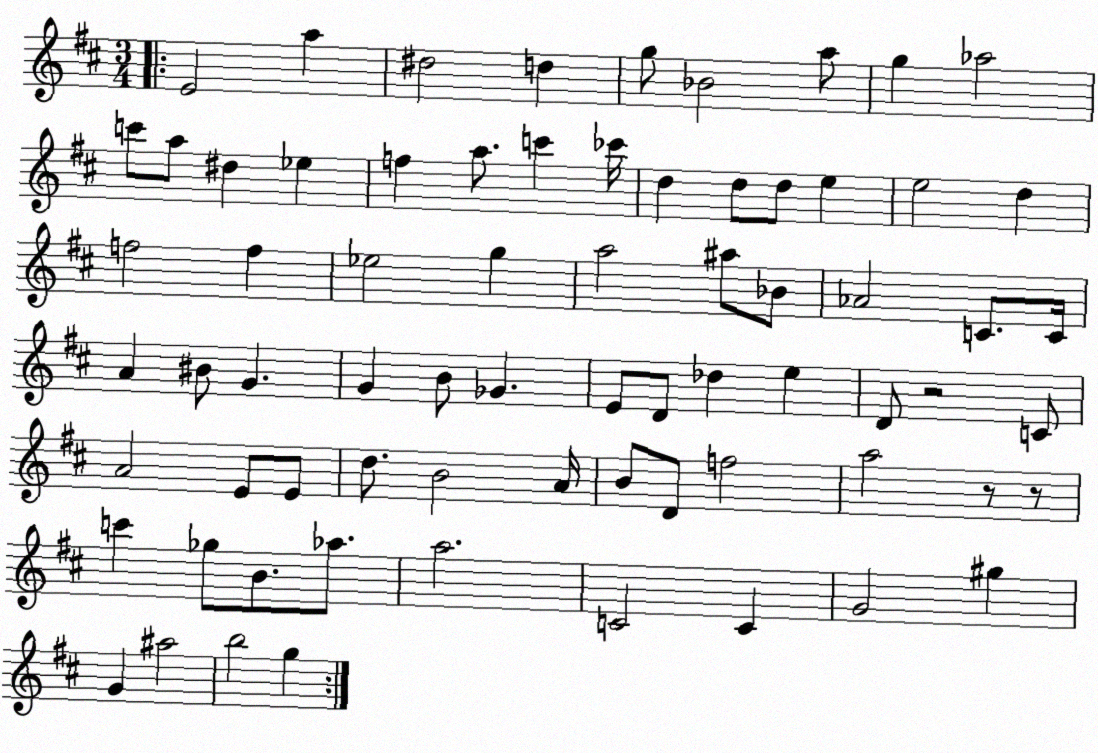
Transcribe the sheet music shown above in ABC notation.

X:1
T:
M:3/4
L:1/8
K:D
|: E4 a2 | ^d4 =d2 | g _B4 a | g2 _a4 |
=c' a ^d2 _e2 | =f2 a3/2 =c'2 _c'/2 | d2 d d e2 | e4 d2 |
=f4 =f2 | _e4 g2 | a4 ^a _B | _A4 =C3/2 =C/2 |
A2 ^B G3 | G2 B _G3 | E D _d2 e2 | D z4 =C |
A4 E E | d3/2 B4 A/2 | B D =f4 | a4 z z |
=c'2 _g B3/2 _a3/2 | a6 | =C4 =C2 | G4 ^g2 |
G2 ^a4 | b4 g2 :|